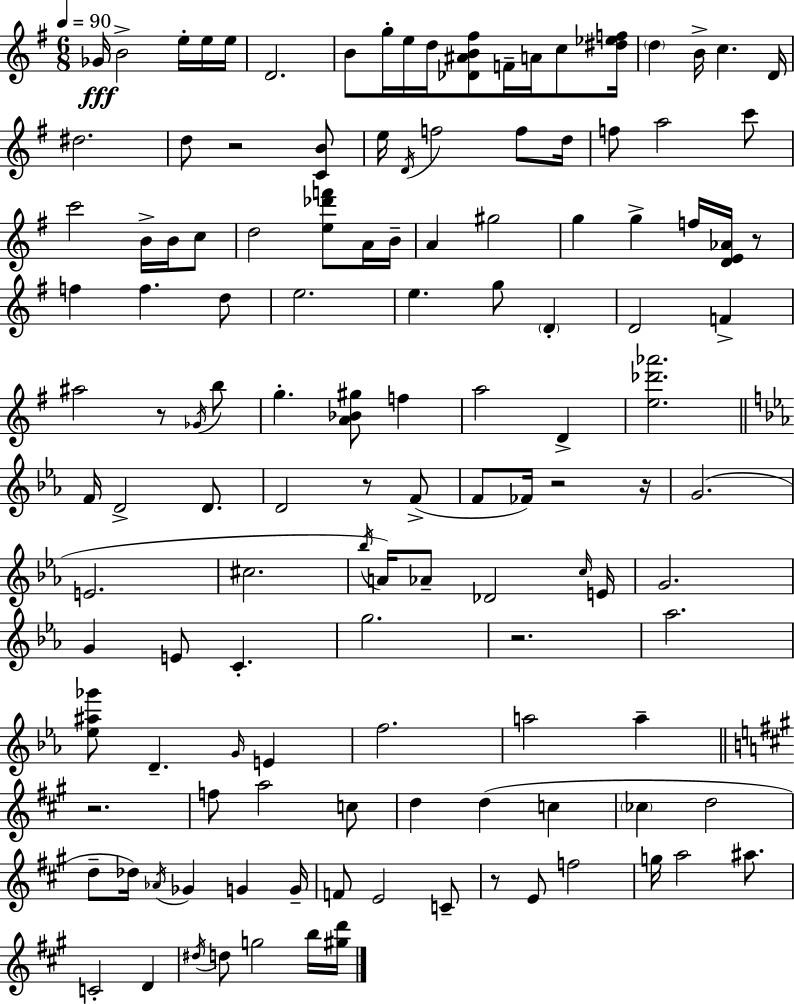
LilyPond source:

{
  \clef treble
  \numericTimeSignature
  \time 6/8
  \key g \major
  \tempo 4 = 90
  ges'16\fff b'2-> e''16-. e''16 e''16 | d'2. | b'8 g''16-. e''16 d''16 <des' ais' b' fis''>8 f'16-- a'16 c''8 <dis'' ees'' f''>16 | \parenthesize d''4 b'16-> c''4. d'16 | \break dis''2. | d''8 r2 <c' b'>8 | e''16 \acciaccatura { d'16 } f''2 f''8 d''16 | f''8 a''2 c'''8 | \break c'''2 b'16-> b'16 c''8 | d''2 <e'' des''' f'''>8 a'16 b'16-- | a'4 gis''2 | g''4 g''4-> f''16 <d' e' aes'>16 r8 | \break f''4 f''4. d''8 | e''2. | e''4. g''8 \parenthesize d'4-. | d'2 f'4-> | \break ais''2 r8 \acciaccatura { ges'16 } b''8 | g''4.-. <a' bes' gis''>8 f''4 | a''2 d'4-> | <e'' des''' aes'''>2. | \break \bar "||" \break \key c \minor f'16 d'2-> d'8. | d'2 r8 f'8->( | f'8 fes'16) r2 r16 | g'2.( | \break e'2. | cis''2. | \acciaccatura { bes''16 }) a'16 aes'8-- des'2 \grace { c''16 } e'16 | g'2. | \break g'4 e'8 c'4.-. | g''2. | r2. | aes''2. | \break <ees'' ais'' ges'''>8 d'4.-- \grace { g'16 } e'4 | f''2. | a''2 a''4-- | \bar "||" \break \key a \major r2. | f''8 a''2 c''8 | d''4 d''4( c''4 | \parenthesize ces''4 d''2 | \break d''8-- des''16) \acciaccatura { aes'16 } ges'4 g'4 g'16-- | f'8 e'2 c'8-- | r8 e'8 f''2 | g''16 a''2 ais''8. | \break c'2-. d'4 | \acciaccatura { dis''16 } d''8 g''2 b''16 <gis'' d'''>16 | \bar "|."
}